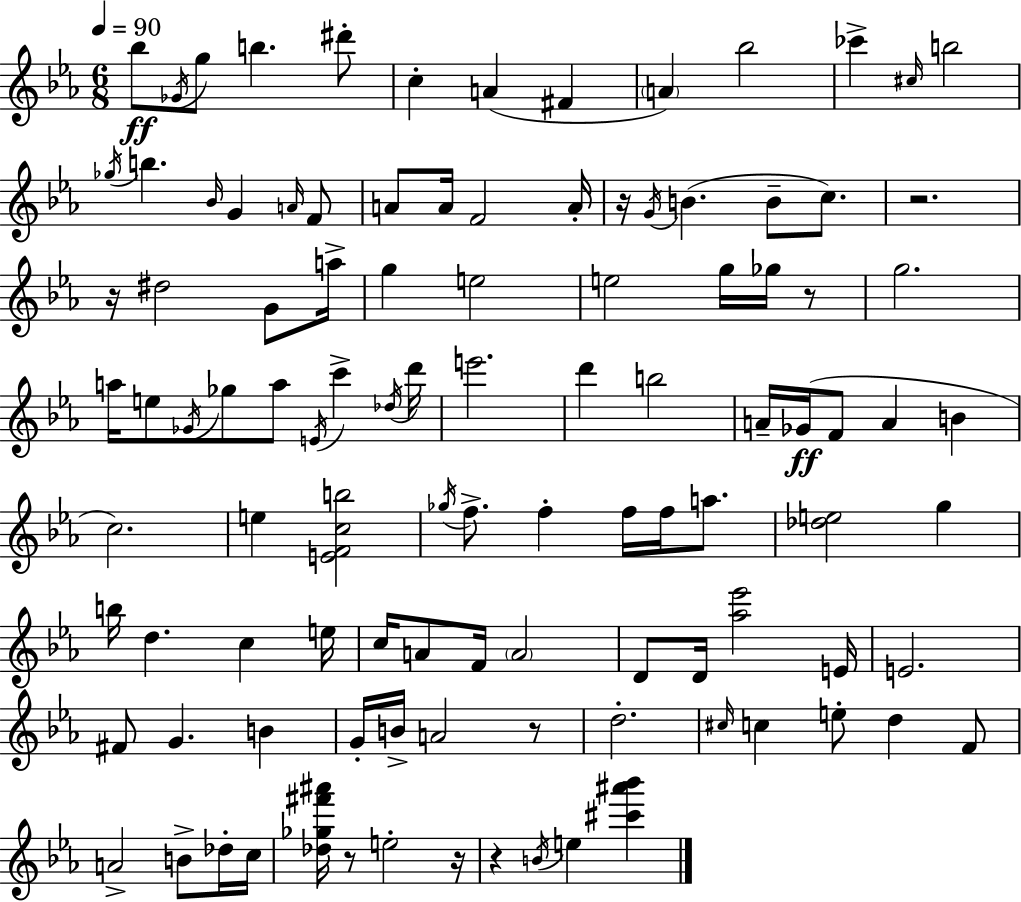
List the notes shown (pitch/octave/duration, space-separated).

Bb5/e {Gb4/s} G5/e B5/q. D#6/e C5/q A4/q F#4/q A4/q Bb5/h Cb6/q {C#5/s} B5/h {Gb5/s} B5/q. {Bb4/s} G4/q {A4/s} F4/e A4/e A4/s F4/h A4/s R/s {G4/s} B4/q. B4/e C5/e. R/h. R/s D#5/h G4/e A5/s G5/q E5/h E5/h G5/s Gb5/s R/e G5/h. A5/s E5/e {Gb4/s} Gb5/e A5/e {E4/s} C6/q {Db5/s} D6/s E6/h. D6/q B5/h A4/s Gb4/s F4/e A4/q B4/q C5/h. E5/q [E4,F4,C5,B5]/h {Gb5/s} F5/e. F5/q F5/s F5/s A5/e. [Db5,E5]/h G5/q B5/s D5/q. C5/q E5/s C5/s A4/e F4/s A4/h D4/e D4/s [Ab5,Eb6]/h E4/s E4/h. F#4/e G4/q. B4/q G4/s B4/s A4/h R/e D5/h. {C#5/s} C5/q E5/e D5/q F4/e A4/h B4/e Db5/s C5/s [Db5,Gb5,F#6,A#6]/s R/e E5/h R/s R/q {B4/s} E5/q [C#6,A#6,Bb6]/q